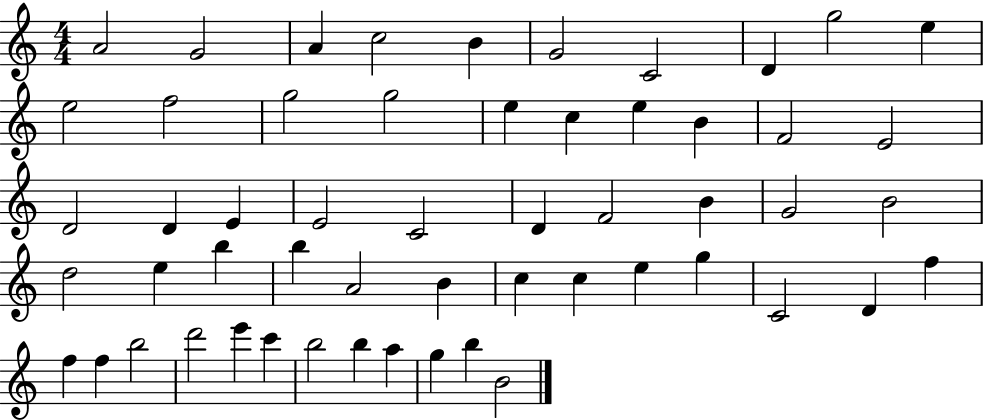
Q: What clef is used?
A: treble